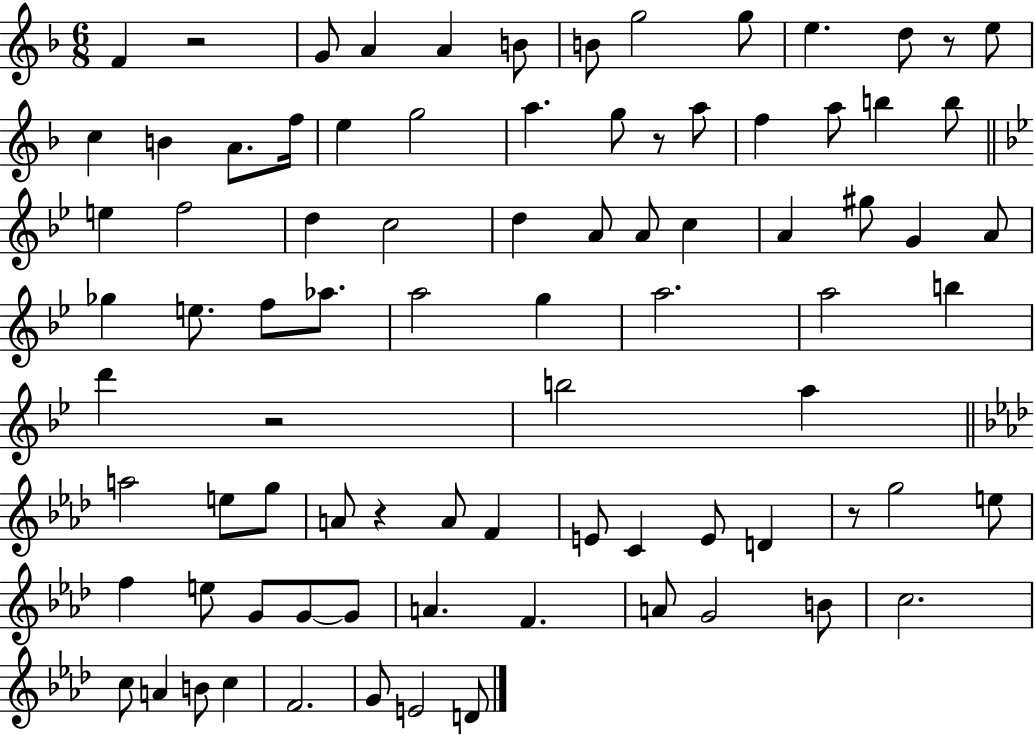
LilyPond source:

{
  \clef treble
  \numericTimeSignature
  \time 6/8
  \key f \major
  f'4 r2 | g'8 a'4 a'4 b'8 | b'8 g''2 g''8 | e''4. d''8 r8 e''8 | \break c''4 b'4 a'8. f''16 | e''4 g''2 | a''4. g''8 r8 a''8 | f''4 a''8 b''4 b''8 | \break \bar "||" \break \key g \minor e''4 f''2 | d''4 c''2 | d''4 a'8 a'8 c''4 | a'4 gis''8 g'4 a'8 | \break ges''4 e''8. f''8 aes''8. | a''2 g''4 | a''2. | a''2 b''4 | \break d'''4 r2 | b''2 a''4 | \bar "||" \break \key f \minor a''2 e''8 g''8 | a'8 r4 a'8 f'4 | e'8 c'4 e'8 d'4 | r8 g''2 e''8 | \break f''4 e''8 g'8 g'8~ g'8 | a'4. f'4. | a'8 g'2 b'8 | c''2. | \break c''8 a'4 b'8 c''4 | f'2. | g'8 e'2 d'8 | \bar "|."
}